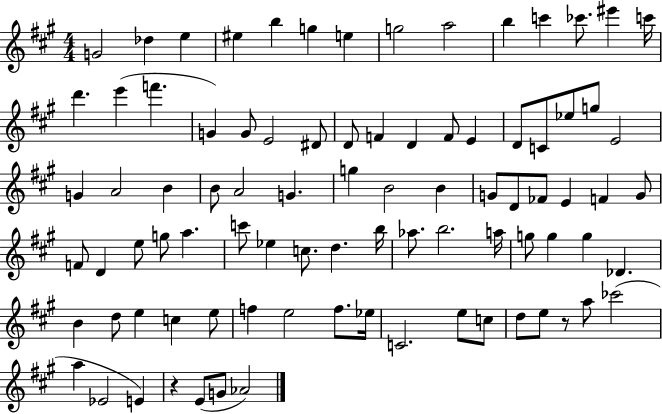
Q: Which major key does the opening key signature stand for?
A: A major